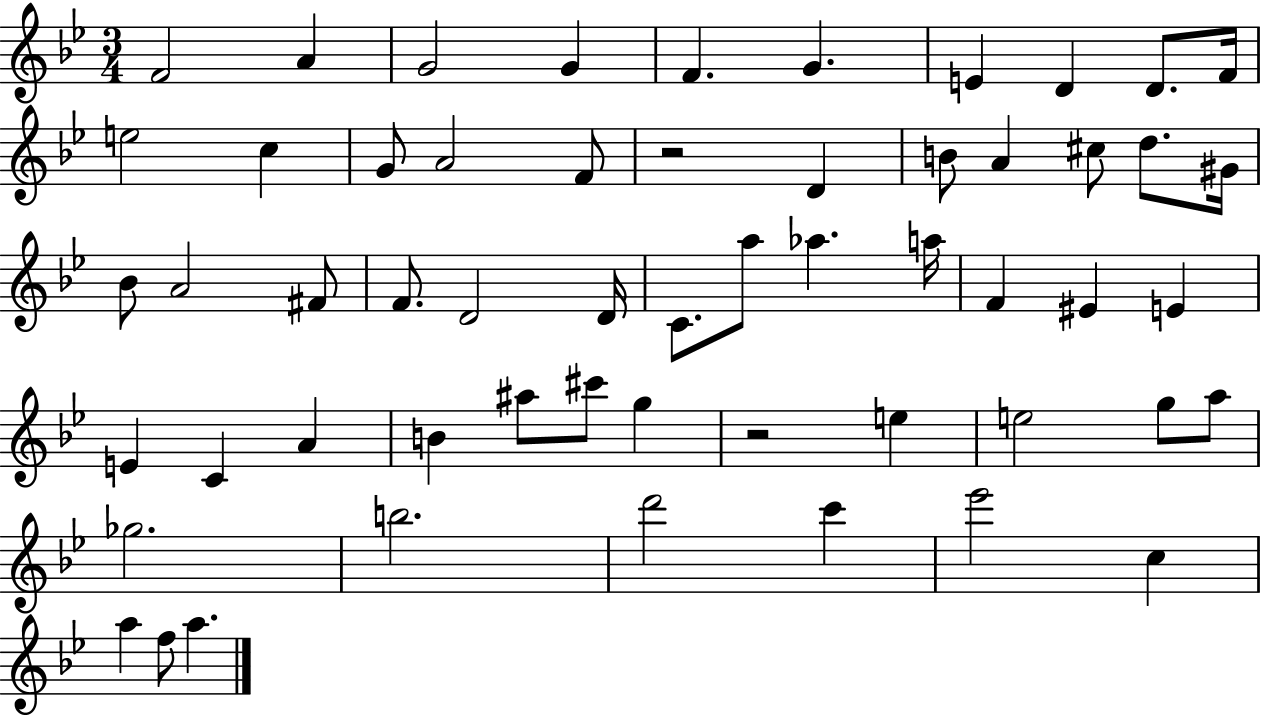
{
  \clef treble
  \numericTimeSignature
  \time 3/4
  \key bes \major
  f'2 a'4 | g'2 g'4 | f'4. g'4. | e'4 d'4 d'8. f'16 | \break e''2 c''4 | g'8 a'2 f'8 | r2 d'4 | b'8 a'4 cis''8 d''8. gis'16 | \break bes'8 a'2 fis'8 | f'8. d'2 d'16 | c'8. a''8 aes''4. a''16 | f'4 eis'4 e'4 | \break e'4 c'4 a'4 | b'4 ais''8 cis'''8 g''4 | r2 e''4 | e''2 g''8 a''8 | \break ges''2. | b''2. | d'''2 c'''4 | ees'''2 c''4 | \break a''4 f''8 a''4. | \bar "|."
}